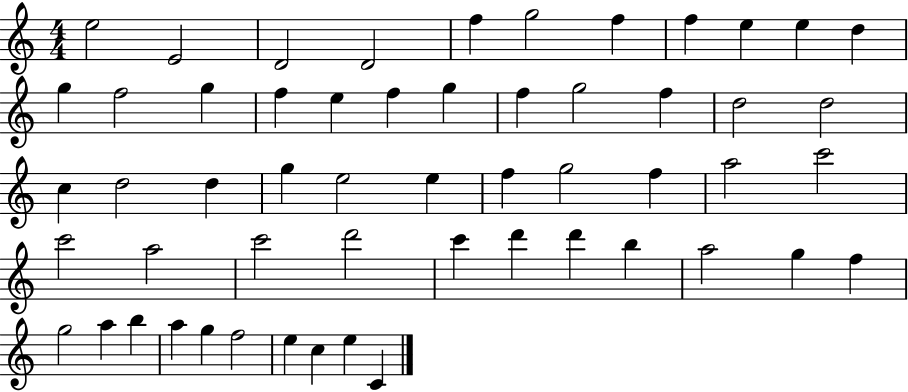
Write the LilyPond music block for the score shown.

{
  \clef treble
  \numericTimeSignature
  \time 4/4
  \key c \major
  e''2 e'2 | d'2 d'2 | f''4 g''2 f''4 | f''4 e''4 e''4 d''4 | \break g''4 f''2 g''4 | f''4 e''4 f''4 g''4 | f''4 g''2 f''4 | d''2 d''2 | \break c''4 d''2 d''4 | g''4 e''2 e''4 | f''4 g''2 f''4 | a''2 c'''2 | \break c'''2 a''2 | c'''2 d'''2 | c'''4 d'''4 d'''4 b''4 | a''2 g''4 f''4 | \break g''2 a''4 b''4 | a''4 g''4 f''2 | e''4 c''4 e''4 c'4 | \bar "|."
}